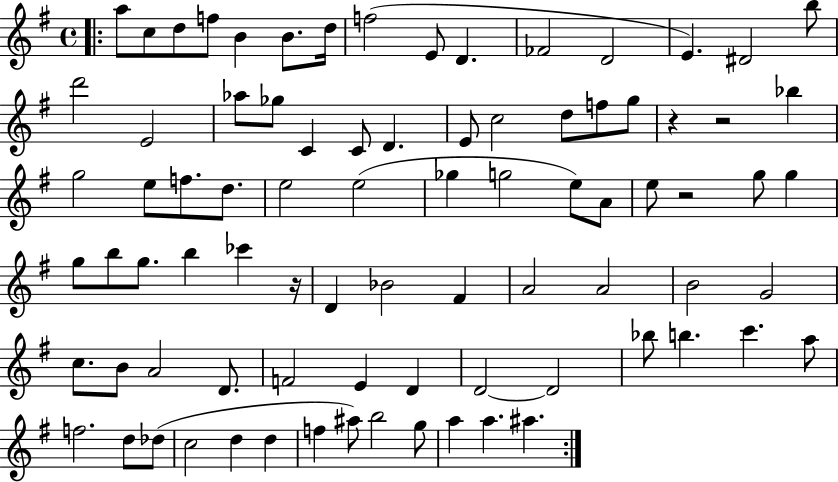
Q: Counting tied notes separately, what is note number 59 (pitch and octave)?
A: E4